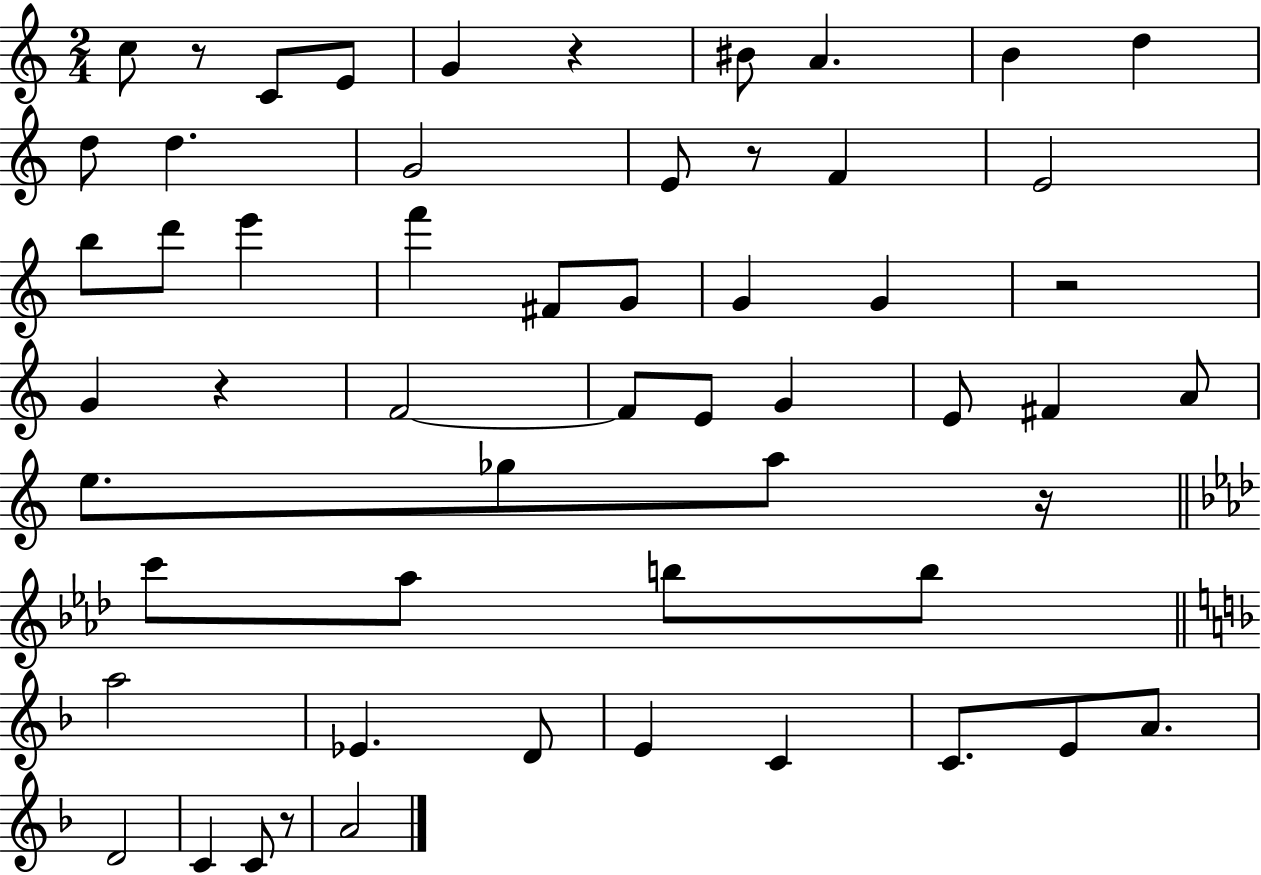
{
  \clef treble
  \numericTimeSignature
  \time 2/4
  \key c \major
  c''8 r8 c'8 e'8 | g'4 r4 | bis'8 a'4. | b'4 d''4 | \break d''8 d''4. | g'2 | e'8 r8 f'4 | e'2 | \break b''8 d'''8 e'''4 | f'''4 fis'8 g'8 | g'4 g'4 | r2 | \break g'4 r4 | f'2~ | f'8 e'8 g'4 | e'8 fis'4 a'8 | \break e''8. ges''8 a''8 r16 | \bar "||" \break \key aes \major c'''8 aes''8 b''8 b''8 | \bar "||" \break \key f \major a''2 | ees'4. d'8 | e'4 c'4 | c'8. e'8 a'8. | \break d'2 | c'4 c'8 r8 | a'2 | \bar "|."
}